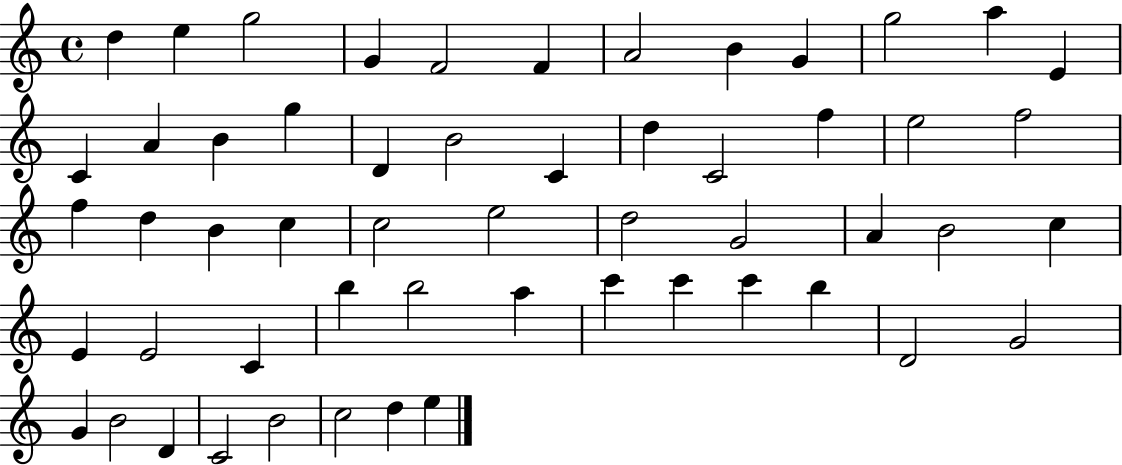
X:1
T:
M:C
L:1/8
K:C
d2 e2 g4 | G2 F4 F2 | A4 B2 G2 | g4 a2 E2 |
C2 A2 B2 g2 | D2 B4 C2 | d2 C4 f2 | e4 f4 |
f2 d2 B2 c2 | c4 e4 | d4 G4 | A2 B4 c2 |
E2 E4 C2 | b2 b4 a2 | c'2 c'2 c'2 b2 | D4 G4 |
G2 B4 D2 | C4 B4 | c4 d2 e2 |]